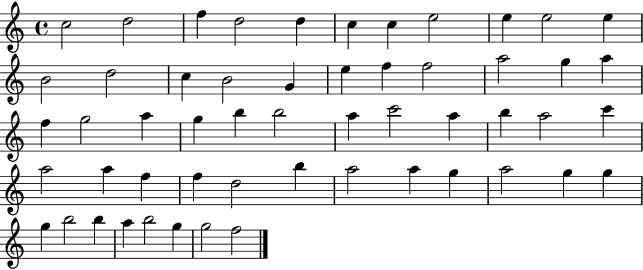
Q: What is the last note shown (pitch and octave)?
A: F5